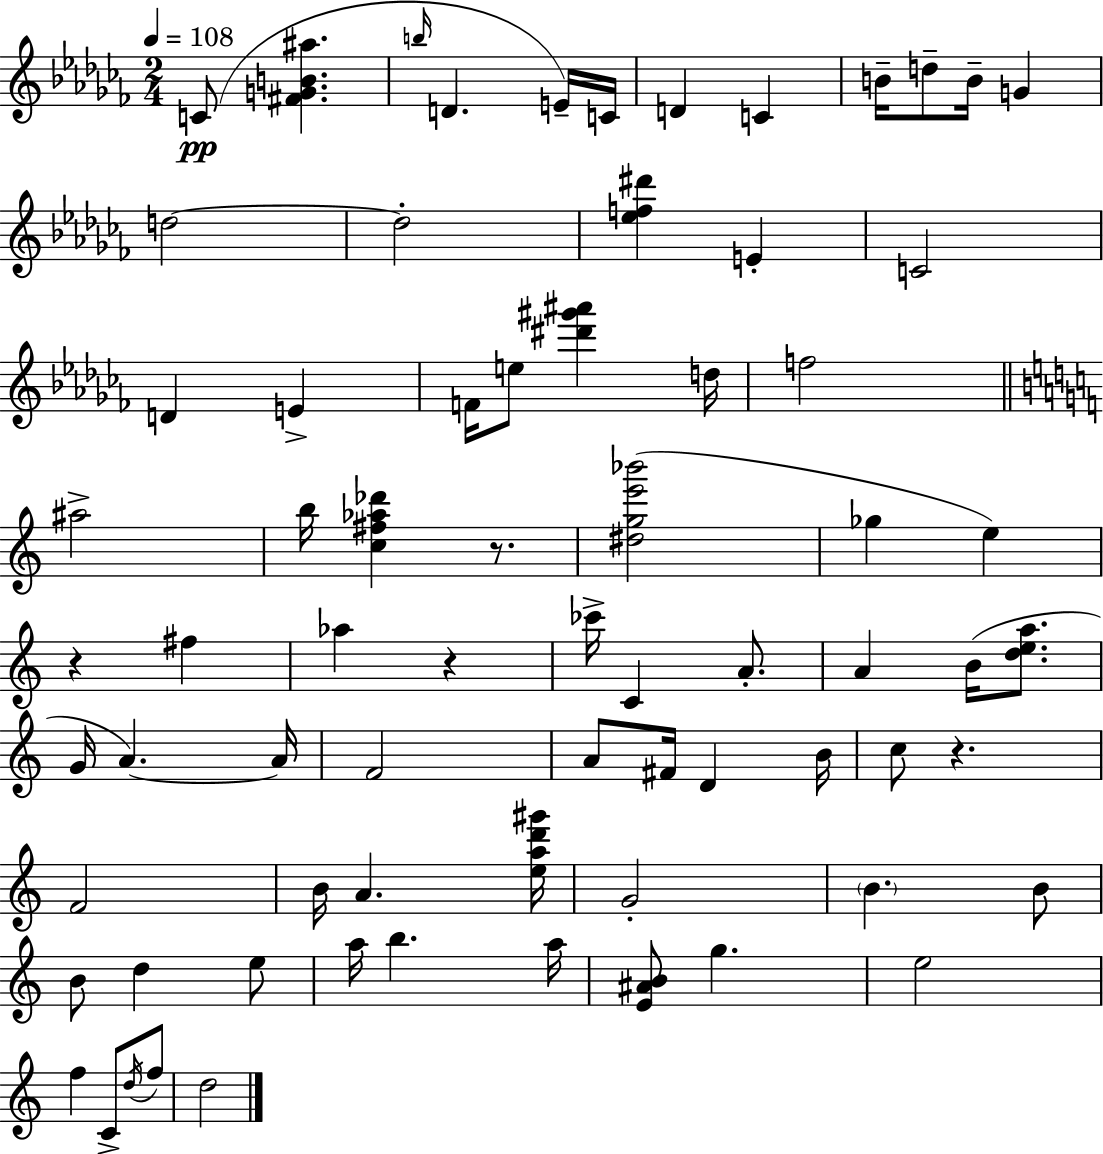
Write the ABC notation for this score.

X:1
T:
M:2/4
L:1/8
Q:1/4=108
K:Abm
(!pp!=C [^F=G=B^a]3 | {=b/2} =D3 !tenuto!=E/2) =C/2 | =D2 =C2 | !tenuto!=B/2 !tenuto!=d !tenuto!=B/2 =G2 |
=d4- | .=d4 | [e=f^d']2 .=E2 | =C4 |
=D2 !accent!=E2 | =F/2 =e [^d'^g'^a']2 =d/2 | =f4 ||
K:C
!accent!^a4 | b/2 [c^f_a_d']2 z3/2 | ([^dge'_b']4 | _g2 e2) |
z2 ^f2 | _a2 z2 | !accent!_c'/2 =C2 .A3/2 | A2 (B/2 [dea]3/2 |
G/2 A3-) A/2 | F4 | A ^F/2 D2 B/2 | c z3 |
F4 | B/2 A3 [ead'^g']/2 | .G4 | B3 B |
B d2 e | a/2 b3 a/2 | [E^AB] g3 | e4 |
f2 !accent!C {/d/2} f | d4 |]